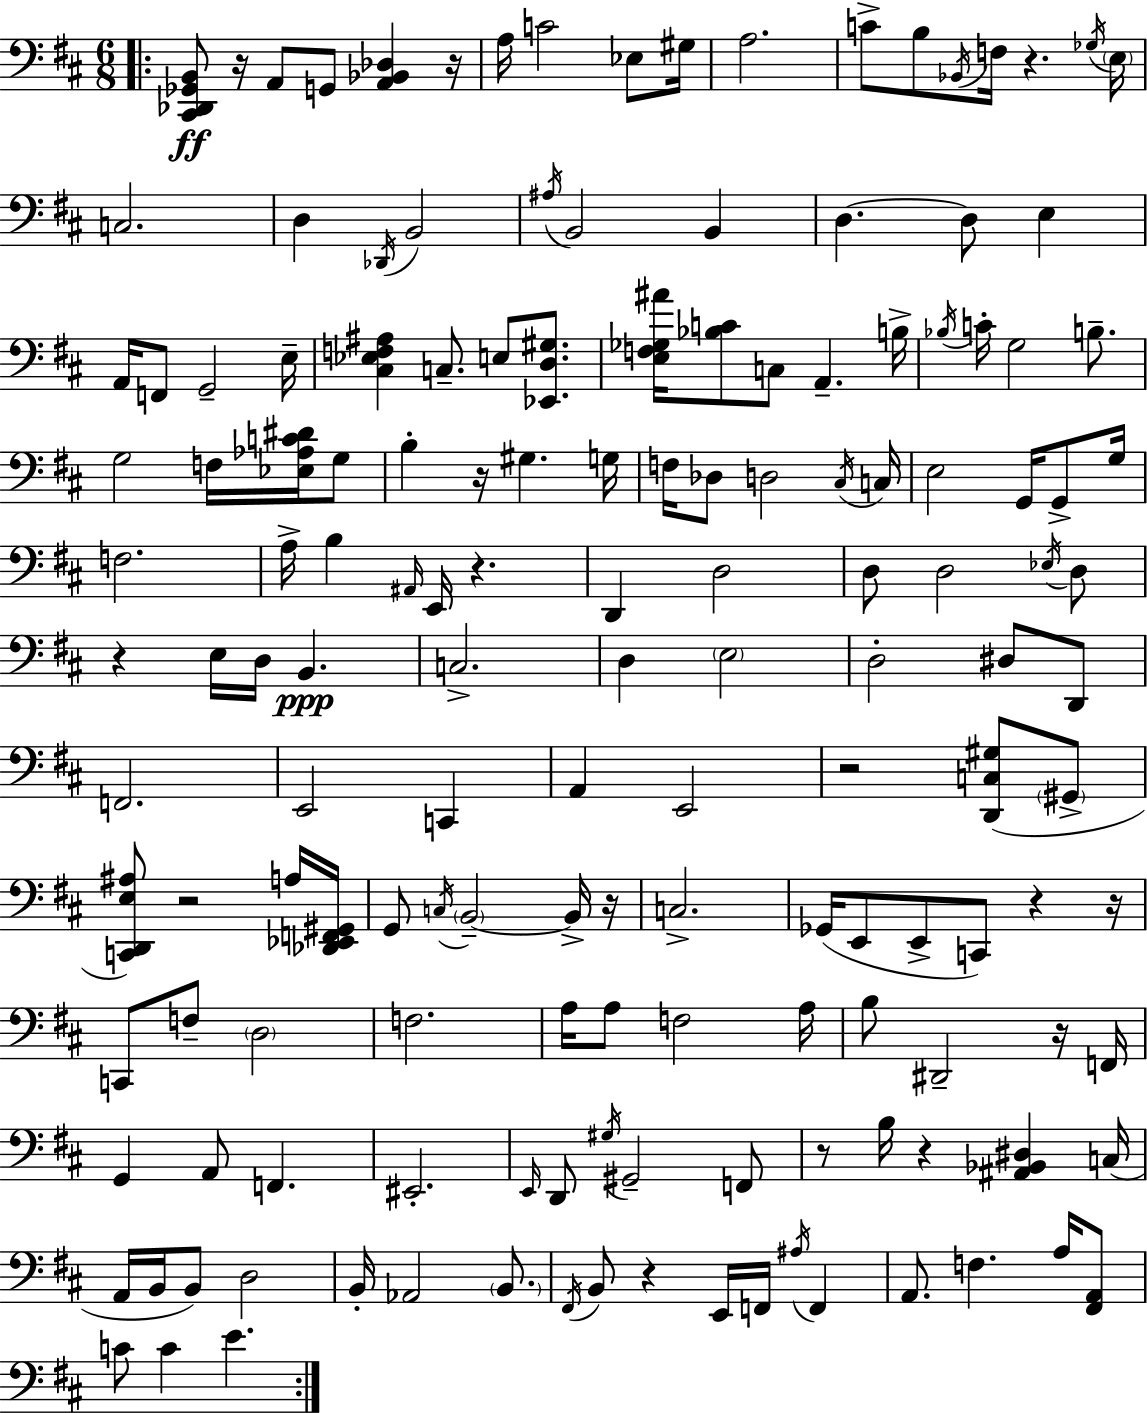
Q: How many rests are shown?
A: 15